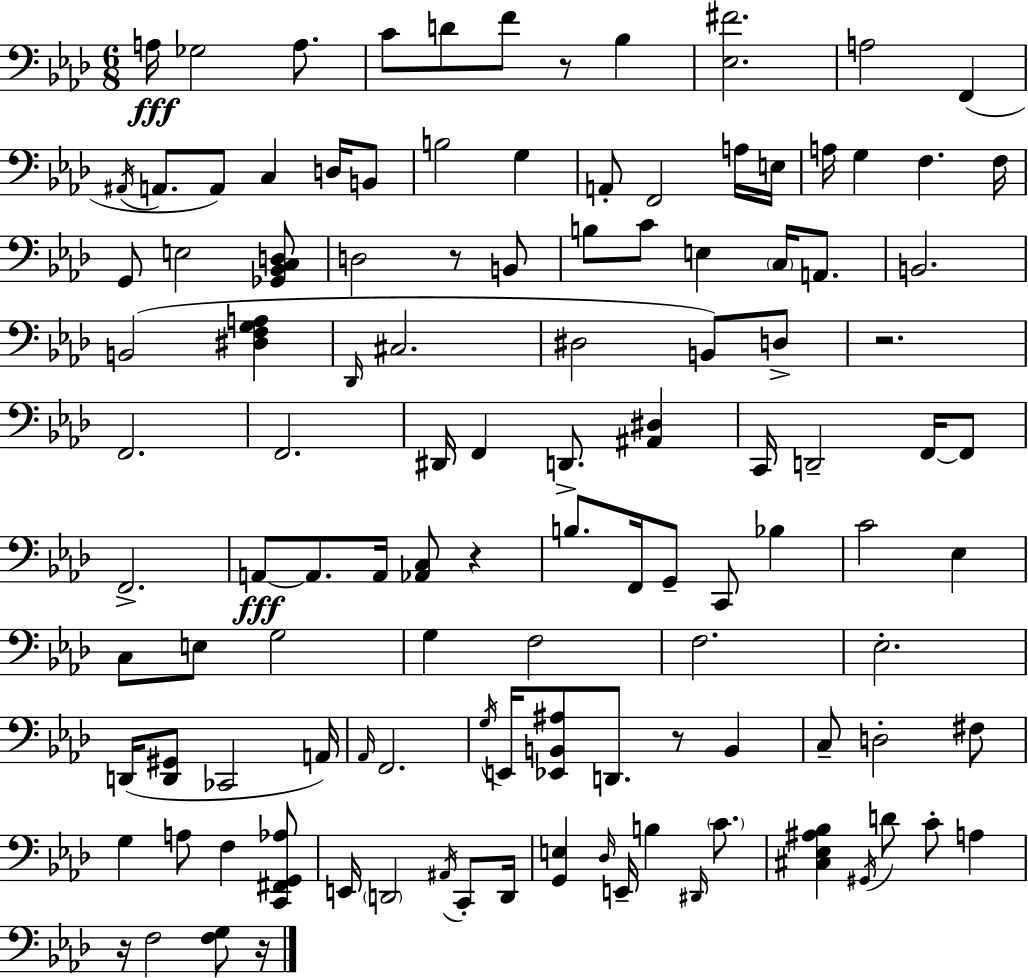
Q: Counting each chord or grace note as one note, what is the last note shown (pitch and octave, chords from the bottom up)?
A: [F3,G3]